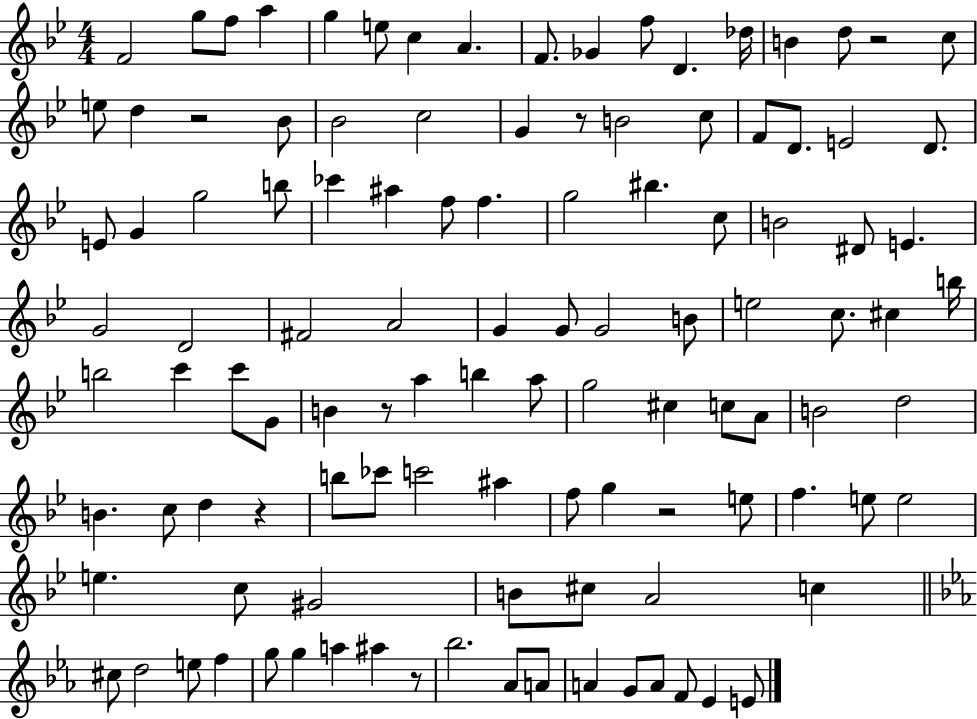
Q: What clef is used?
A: treble